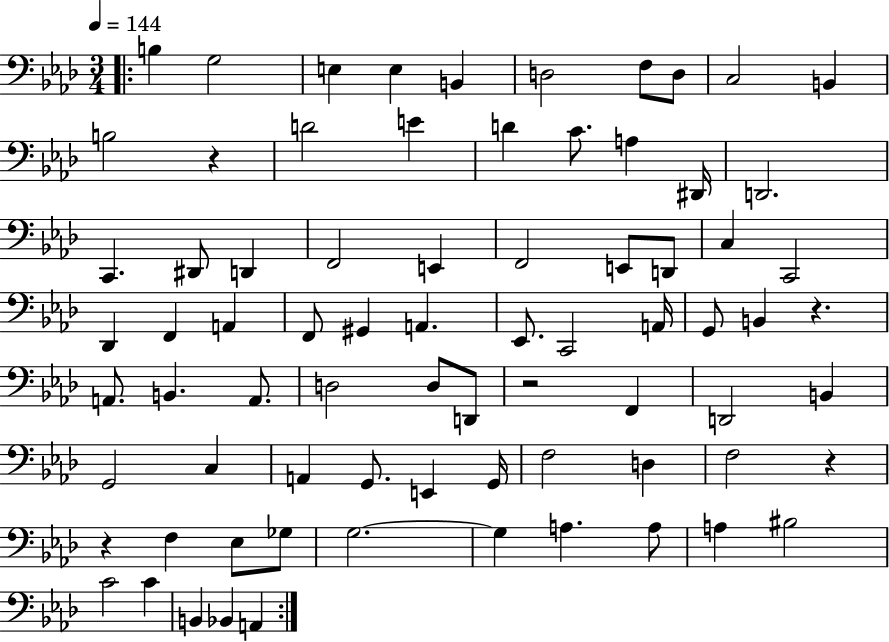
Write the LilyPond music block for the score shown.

{
  \clef bass
  \numericTimeSignature
  \time 3/4
  \key aes \major
  \tempo 4 = 144
  \repeat volta 2 { \bar ".|:" b4 g2 | e4 e4 b,4 | d2 f8 d8 | c2 b,4 | \break b2 r4 | d'2 e'4 | d'4 c'8. a4 dis,16 | d,2. | \break c,4. dis,8 d,4 | f,2 e,4 | f,2 e,8 d,8 | c4 c,2 | \break des,4 f,4 a,4 | f,8 gis,4 a,4. | ees,8. c,2 a,16 | g,8 b,4 r4. | \break a,8. b,4. a,8. | d2 d8 d,8 | r2 f,4 | d,2 b,4 | \break g,2 c4 | a,4 g,8. e,4 g,16 | f2 d4 | f2 r4 | \break r4 f4 ees8 ges8 | g2.~ | g4 a4. a8 | a4 bis2 | \break c'2 c'4 | b,4 bes,4 a,4 | }
}